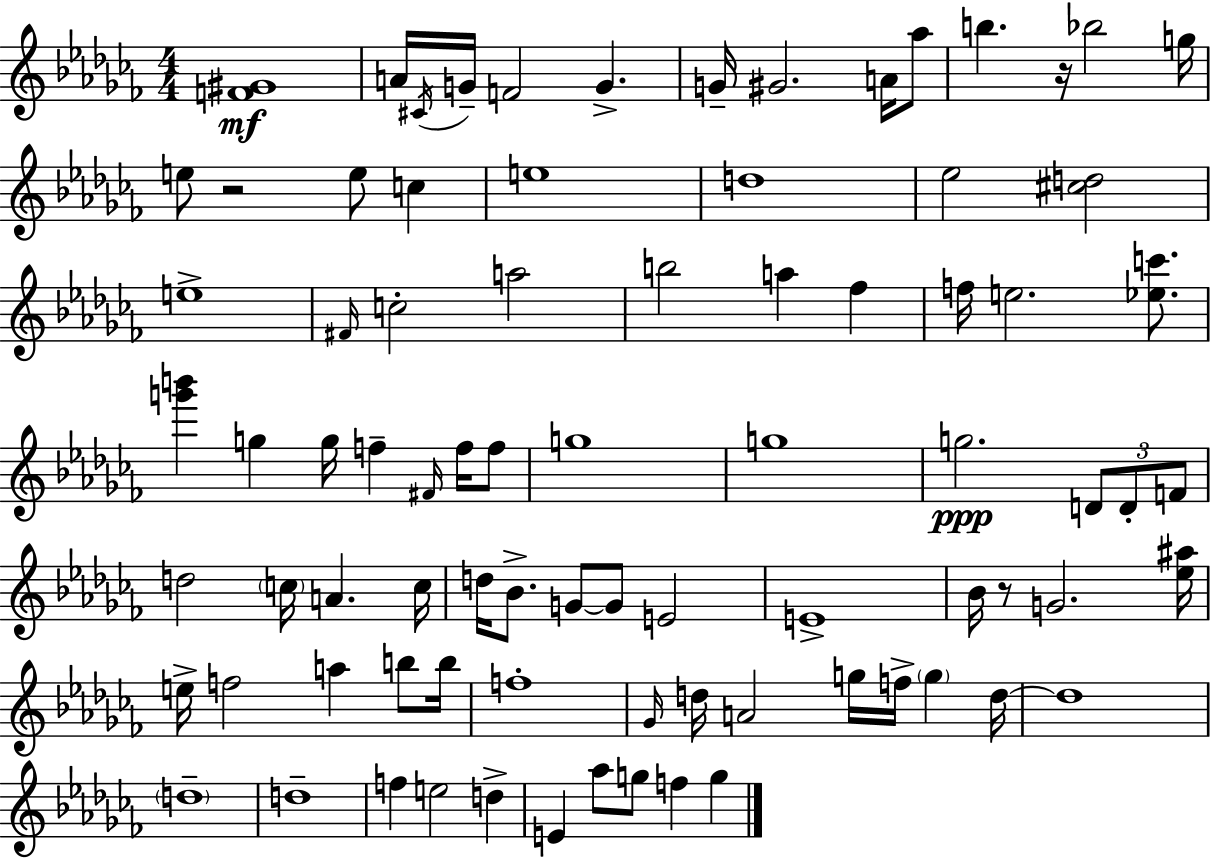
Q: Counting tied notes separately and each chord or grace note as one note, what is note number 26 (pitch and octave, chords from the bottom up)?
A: A5